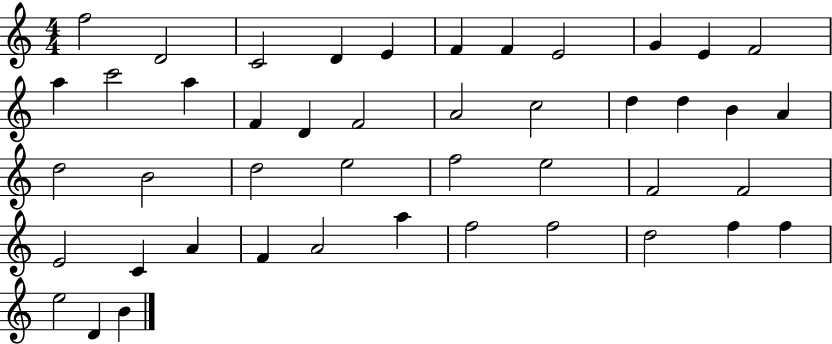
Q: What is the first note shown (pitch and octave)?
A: F5